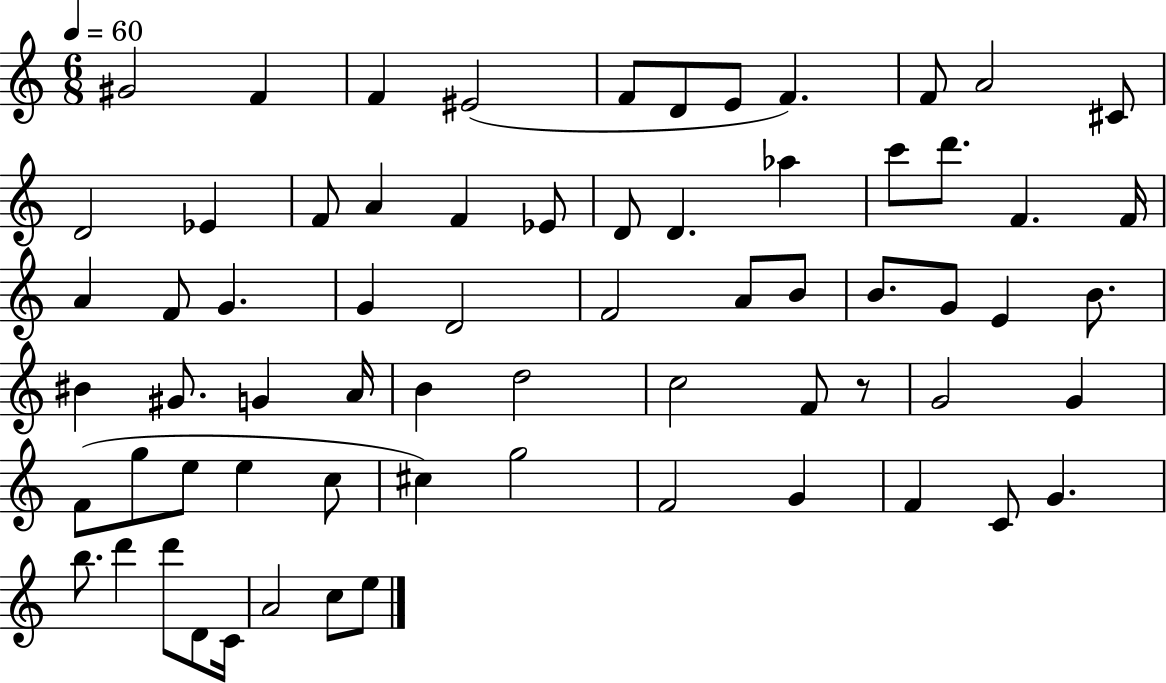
G#4/h F4/q F4/q E#4/h F4/e D4/e E4/e F4/q. F4/e A4/h C#4/e D4/h Eb4/q F4/e A4/q F4/q Eb4/e D4/e D4/q. Ab5/q C6/e D6/e. F4/q. F4/s A4/q F4/e G4/q. G4/q D4/h F4/h A4/e B4/e B4/e. G4/e E4/q B4/e. B#4/q G#4/e. G4/q A4/s B4/q D5/h C5/h F4/e R/e G4/h G4/q F4/e G5/e E5/e E5/q C5/e C#5/q G5/h F4/h G4/q F4/q C4/e G4/q. B5/e. D6/q D6/e D4/e C4/s A4/h C5/e E5/e